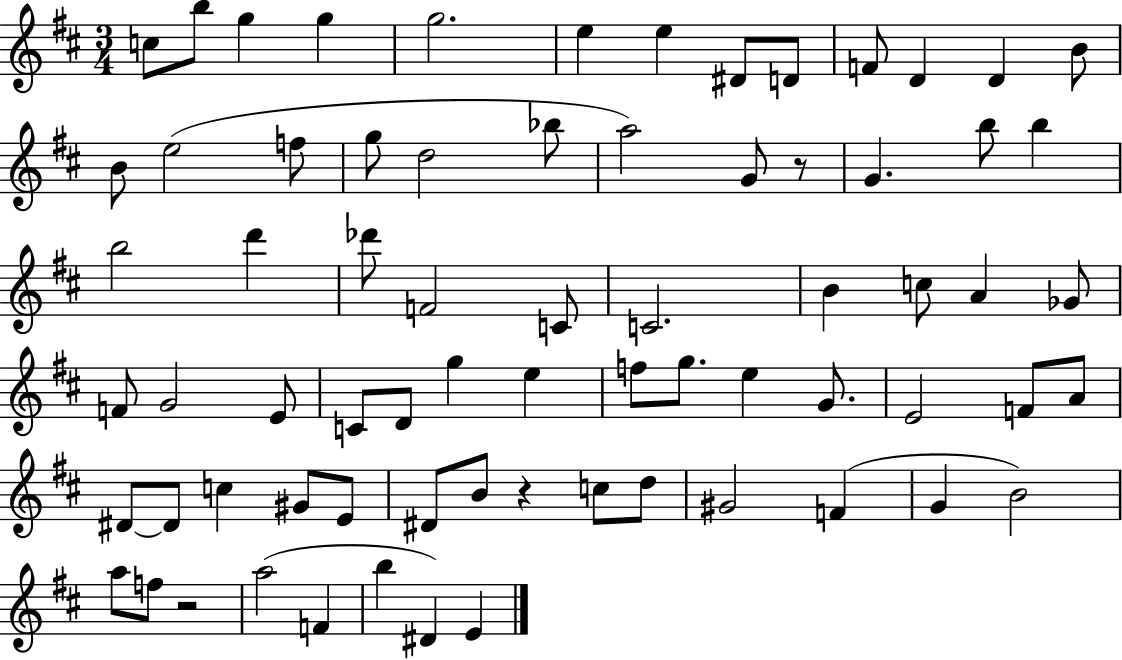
X:1
T:
M:3/4
L:1/8
K:D
=c b g2 g2 | g6 | e2 e2 ^D =D | =F D2 D2 B |
B (e4 =f | g d4 _b | a4) G z | G3 b b2 |
b4 d'2 | _d' =F4 =C | =C6 | B2 =c A2 _G |
=F G4 E | =C D g2 e2 | =f g3/2 e2 G3/2 | E4 =F A |
^D- ^D =c2 ^G E | ^D B z2 =c =d | ^G4 (=F2 | G2 B4) |
a =f z4 | (a4 =F2 | b2 ^D2) E2 |]